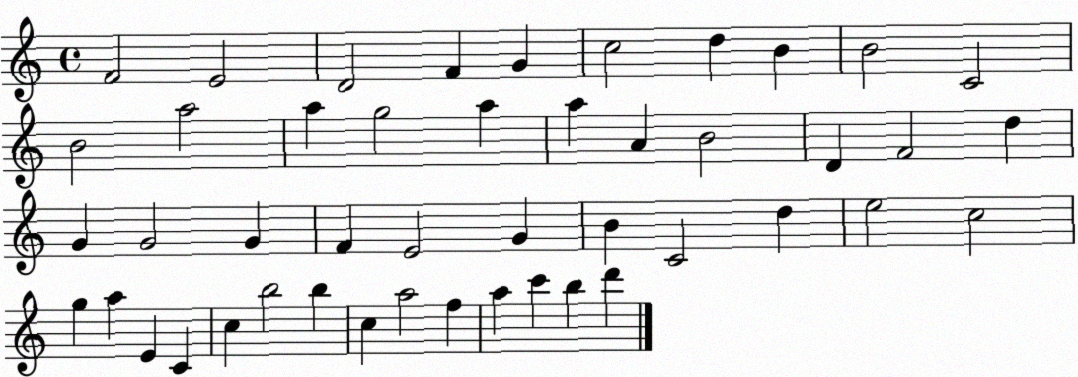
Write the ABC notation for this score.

X:1
T:
M:C
L:1/8
K:C
F4 E4 | D4 F2 G2 | c4 d2 B2 | B4 C4 |
B4 a4 | a2 g4 a2 | a2 A2 B4 | D2 F4 d2 |
G2 G4 G2 | F2 E4 G2 | B2 C4 d2 | e4 c4 |
g2 a2 E2 C2 | c2 b4 b2 | c2 a4 f2 | a2 c'2 b2 d'2 |]